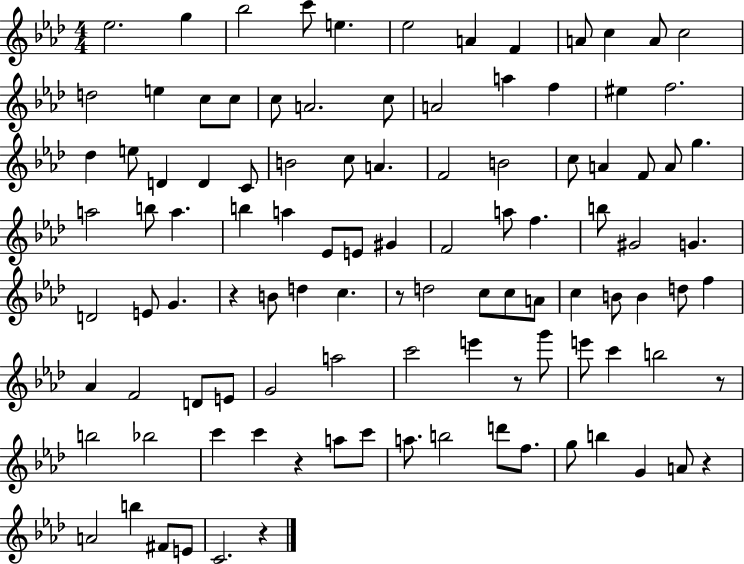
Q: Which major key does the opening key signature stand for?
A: Ab major